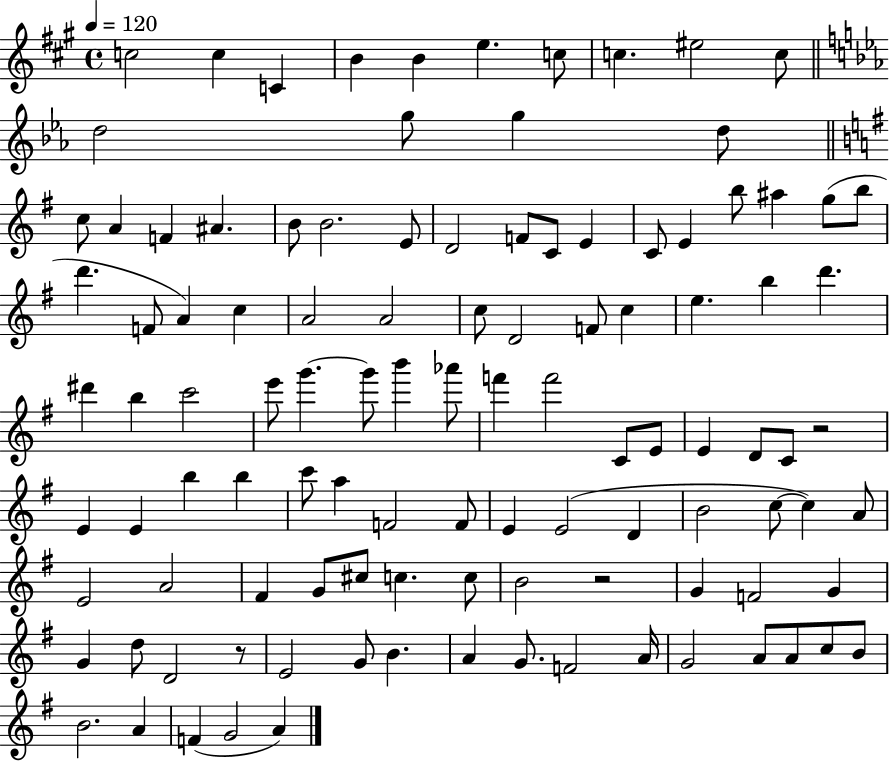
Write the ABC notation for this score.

X:1
T:
M:C
L:1/8
Q:1/4=120
K:A
=c4 =c2 =C2 | B2 B2 e3 =c | =c3 ^e4 =c ||
K:Eb
d4 g g2 d ||
K:G
c A2 =F2 ^A3 | B B6 E | D4 =F C E2 | C E2 b ^a2 (g b |
d'3 =F A2) c2 | A4 A4 | c D4 =F c2 | e3 b2 d'3 |
^d'2 b2 c'4 | e' g'3- g' b'2 _a' | =f'2 =f'4 C E | E2 D C z4 |
E2 E2 b2 b2 | c' a2 =F4 =F | E2 (E4 D2 | B4 c- c2) A |
E4 A4 | F2 G ^c =c3 =c | B4 z4 | G2 =F4 G2 |
G2 d D4 z | E4 G B3 | A2 G3/2 =F4 A/2 | G4 A A c B |
B6 A2 | (=F2 G4 A2) |]